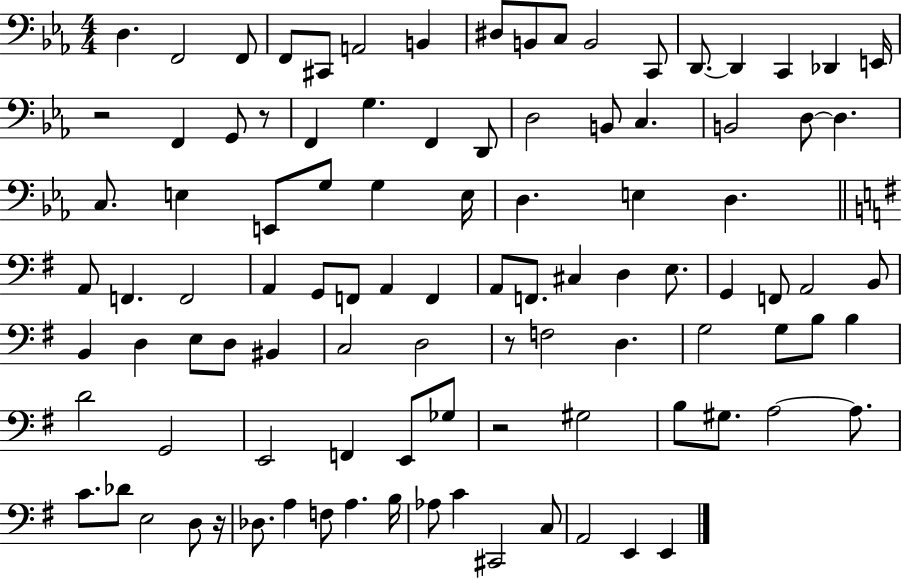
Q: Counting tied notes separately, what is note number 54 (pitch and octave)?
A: A2